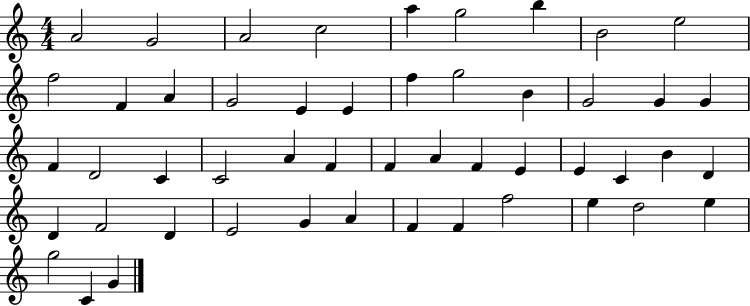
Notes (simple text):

A4/h G4/h A4/h C5/h A5/q G5/h B5/q B4/h E5/h F5/h F4/q A4/q G4/h E4/q E4/q F5/q G5/h B4/q G4/h G4/q G4/q F4/q D4/h C4/q C4/h A4/q F4/q F4/q A4/q F4/q E4/q E4/q C4/q B4/q D4/q D4/q F4/h D4/q E4/h G4/q A4/q F4/q F4/q F5/h E5/q D5/h E5/q G5/h C4/q G4/q